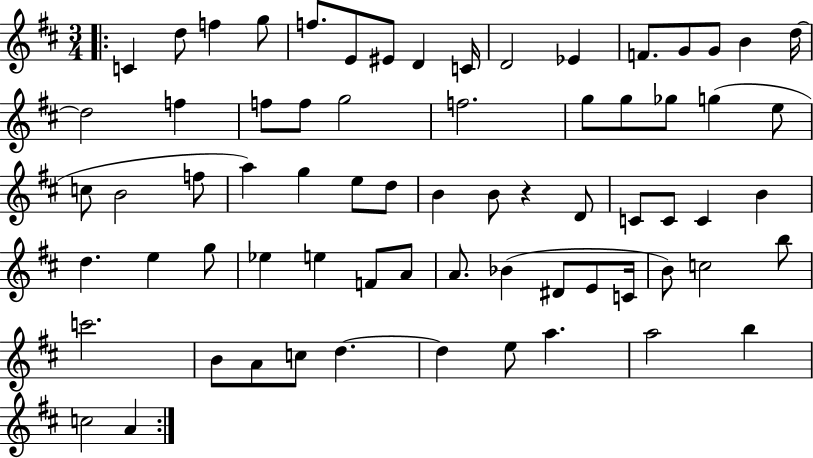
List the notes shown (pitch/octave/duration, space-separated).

C4/q D5/e F5/q G5/e F5/e. E4/e E#4/e D4/q C4/s D4/h Eb4/q F4/e. G4/e G4/e B4/q D5/s D5/h F5/q F5/e F5/e G5/h F5/h. G5/e G5/e Gb5/e G5/q E5/e C5/e B4/h F5/e A5/q G5/q E5/e D5/e B4/q B4/e R/q D4/e C4/e C4/e C4/q B4/q D5/q. E5/q G5/e Eb5/q E5/q F4/e A4/e A4/e. Bb4/q D#4/e E4/e C4/s B4/e C5/h B5/e C6/h. B4/e A4/e C5/e D5/q. D5/q E5/e A5/q. A5/h B5/q C5/h A4/q